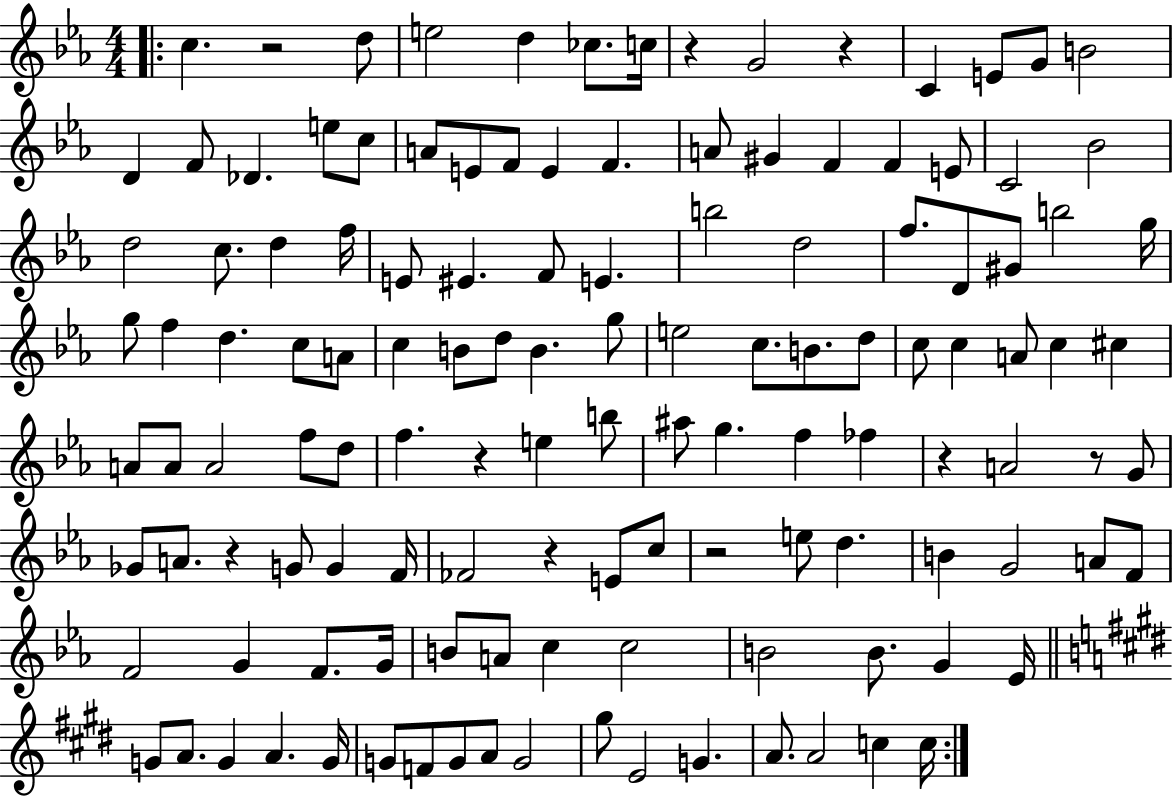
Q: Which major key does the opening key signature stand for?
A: Eb major